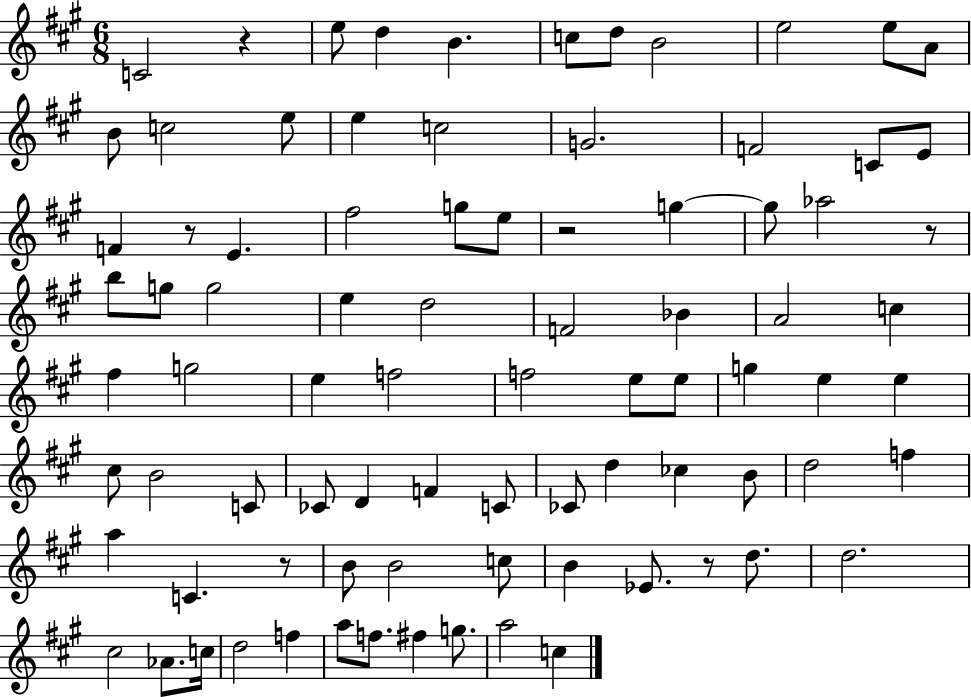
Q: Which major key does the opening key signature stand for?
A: A major